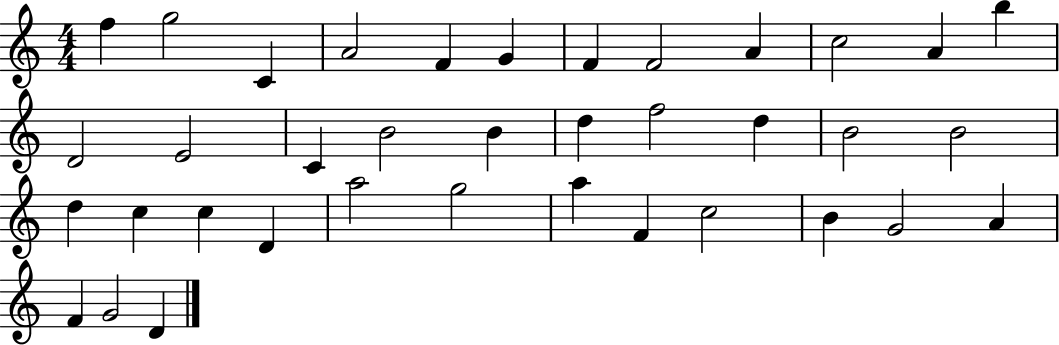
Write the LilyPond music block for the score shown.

{
  \clef treble
  \numericTimeSignature
  \time 4/4
  \key c \major
  f''4 g''2 c'4 | a'2 f'4 g'4 | f'4 f'2 a'4 | c''2 a'4 b''4 | \break d'2 e'2 | c'4 b'2 b'4 | d''4 f''2 d''4 | b'2 b'2 | \break d''4 c''4 c''4 d'4 | a''2 g''2 | a''4 f'4 c''2 | b'4 g'2 a'4 | \break f'4 g'2 d'4 | \bar "|."
}